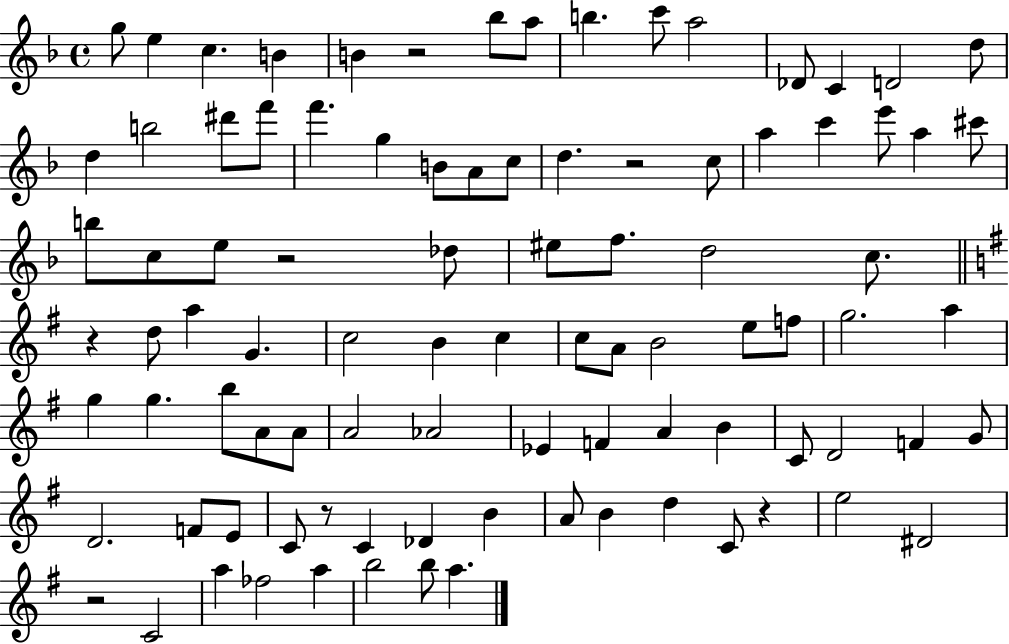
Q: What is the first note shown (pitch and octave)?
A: G5